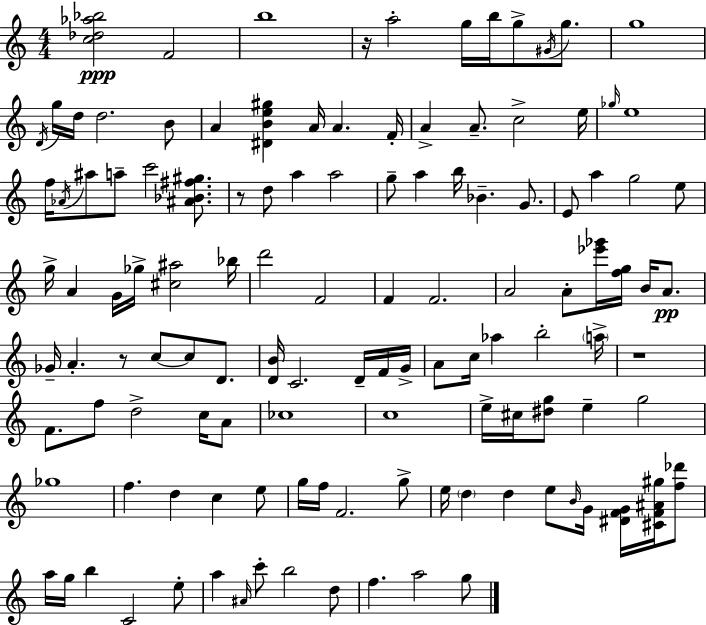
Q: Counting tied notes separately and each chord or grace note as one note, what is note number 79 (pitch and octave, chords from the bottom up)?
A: C5